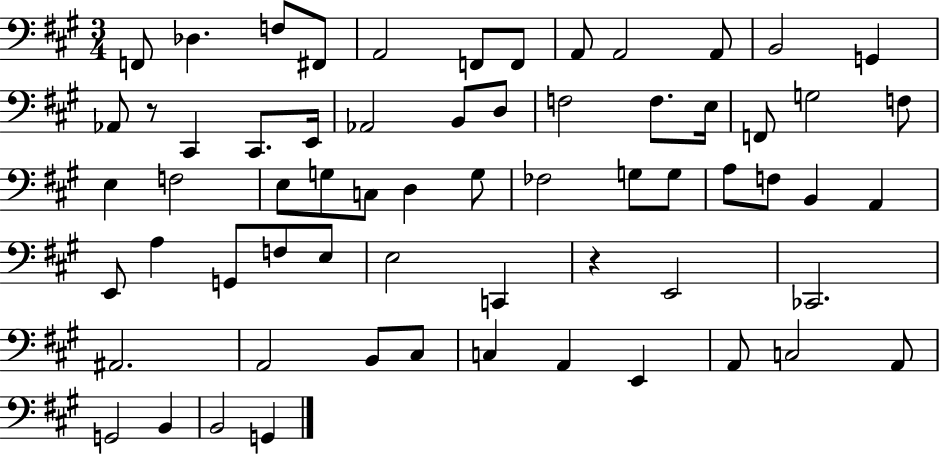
X:1
T:
M:3/4
L:1/8
K:A clef=bass
=F,, _D,3 =F, ^F,, | A,,4 =F,, =F,, | A,, A,,4 A,, | B,,4 =G,,2 |
_A,, z C,,2 C,,3/2 E,,/2 | _A,,4 B,, D, | =F,4 =F,3/2 E,/2 | =F,, =G,4 =F, |
E,2 =F,4 | E, =G, =C, D,2 =G, | _F,4 =G, =G, | A, =F, B,,2 A,,2 |
E,, A,2 =G,, =F, E, | E,4 =C,,2 | z2 E,,4 | _C,,6 |
^A,,6 | A,,4 B,, C, | =C,2 A,,2 E,,2 | A,, =C,4 A,, |
=G,,4 B,,2 | B,,4 =G,,2 |]